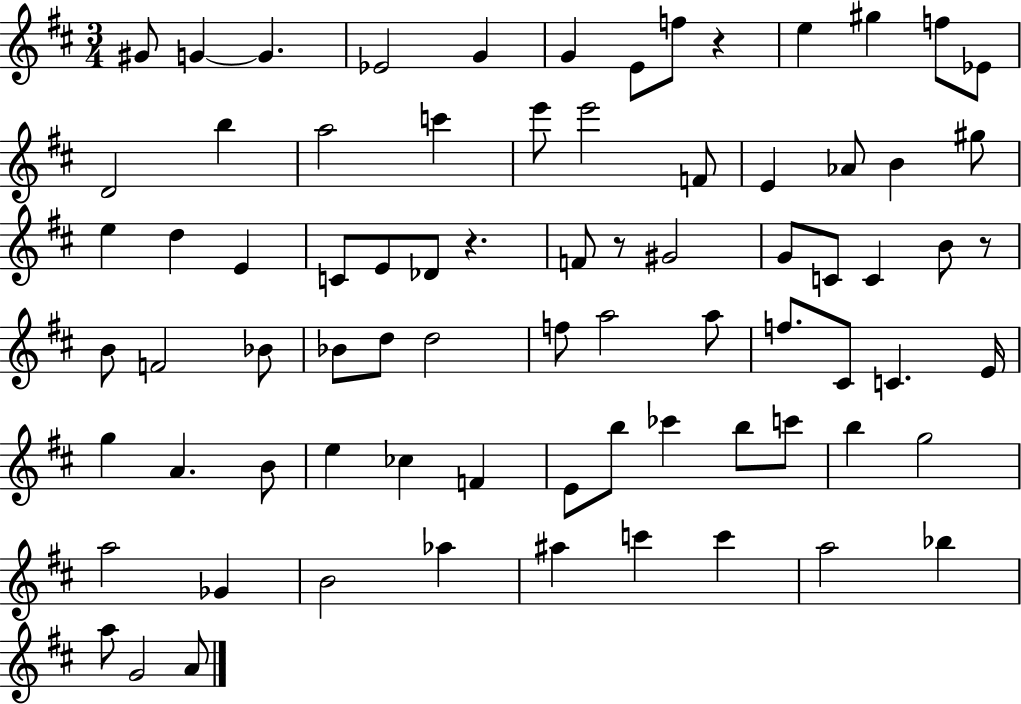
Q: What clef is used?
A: treble